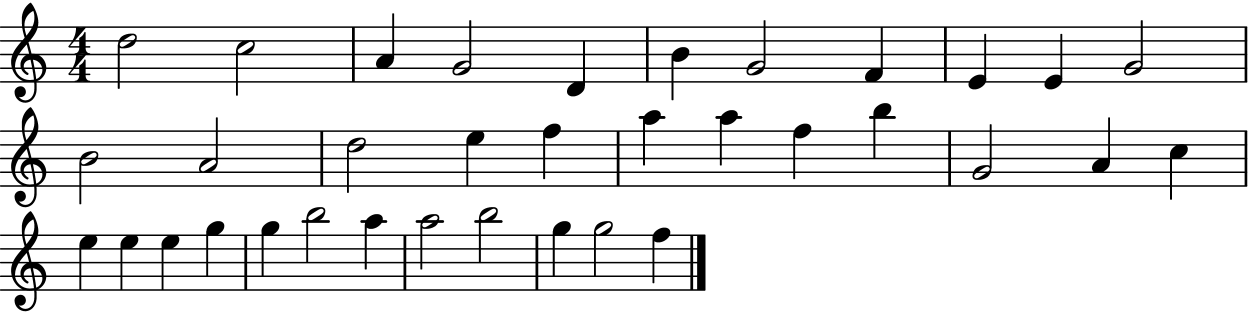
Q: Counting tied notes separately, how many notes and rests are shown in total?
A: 35